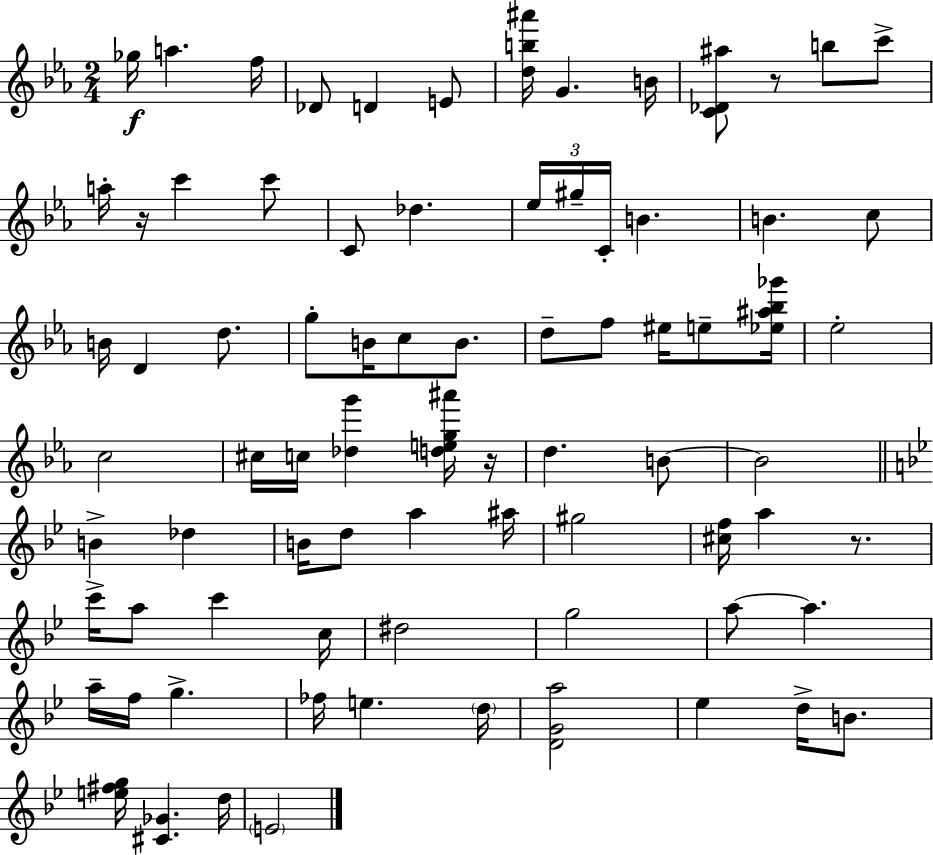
Gb5/s A5/q. F5/s Db4/e D4/q E4/e [D5,B5,A#6]/s G4/q. B4/s [C4,Db4,A#5]/e R/e B5/e C6/e A5/s R/s C6/q C6/e C4/e Db5/q. 3(Eb5/s G#5/s C4/s) B4/q. B4/q. C5/e B4/s D4/q D5/e. G5/e B4/s C5/e B4/e. D5/e F5/e E#5/s E5/e [Eb5,A#5,Bb5,Gb6]/s Eb5/h C5/h C#5/s C5/s [Db5,G6]/q [D5,E5,G5,A#6]/s R/s D5/q. B4/e B4/h B4/q Db5/q B4/s D5/e A5/q A#5/s G#5/h [C#5,F5]/s A5/q R/e. C6/s A5/e C6/q C5/s D#5/h G5/h A5/e A5/q. A5/s F5/s G5/q. Fb5/s E5/q. D5/s [D4,G4,A5]/h Eb5/q D5/s B4/e. [E5,F#5,G5]/s [C#4,Gb4]/q. D5/s E4/h